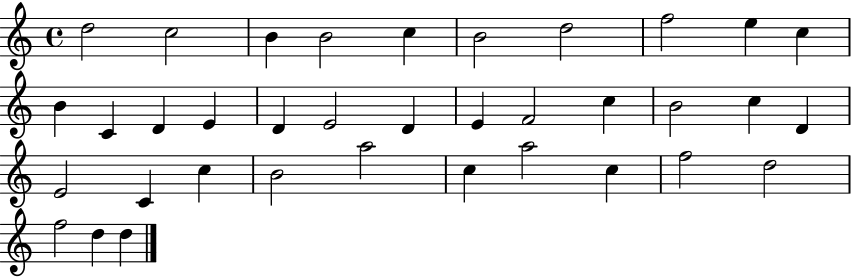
{
  \clef treble
  \time 4/4
  \defaultTimeSignature
  \key c \major
  d''2 c''2 | b'4 b'2 c''4 | b'2 d''2 | f''2 e''4 c''4 | \break b'4 c'4 d'4 e'4 | d'4 e'2 d'4 | e'4 f'2 c''4 | b'2 c''4 d'4 | \break e'2 c'4 c''4 | b'2 a''2 | c''4 a''2 c''4 | f''2 d''2 | \break f''2 d''4 d''4 | \bar "|."
}